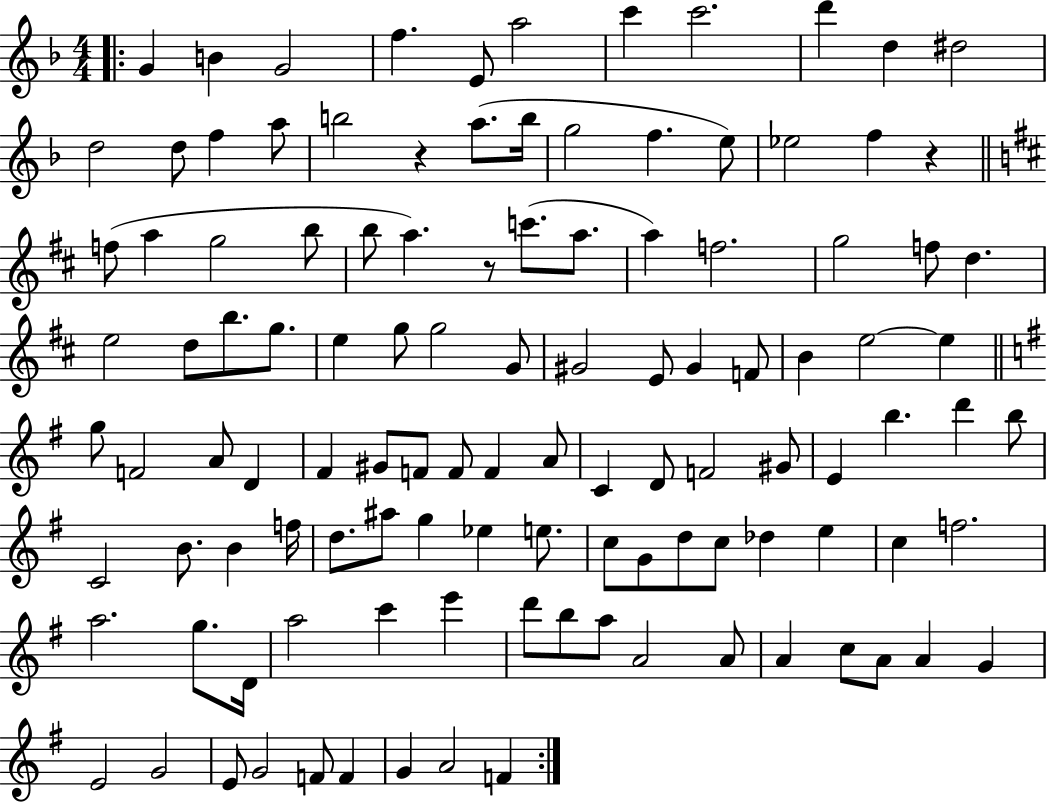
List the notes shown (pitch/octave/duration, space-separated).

G4/q B4/q G4/h F5/q. E4/e A5/h C6/q C6/h. D6/q D5/q D#5/h D5/h D5/e F5/q A5/e B5/h R/q A5/e. B5/s G5/h F5/q. E5/e Eb5/h F5/q R/q F5/e A5/q G5/h B5/e B5/e A5/q. R/e C6/e. A5/e. A5/q F5/h. G5/h F5/e D5/q. E5/h D5/e B5/e. G5/e. E5/q G5/e G5/h G4/e G#4/h E4/e G#4/q F4/e B4/q E5/h E5/q G5/e F4/h A4/e D4/q F#4/q G#4/e F4/e F4/e F4/q A4/e C4/q D4/e F4/h G#4/e E4/q B5/q. D6/q B5/e C4/h B4/e. B4/q F5/s D5/e. A#5/e G5/q Eb5/q E5/e. C5/e G4/e D5/e C5/e Db5/q E5/q C5/q F5/h. A5/h. G5/e. D4/s A5/h C6/q E6/q D6/e B5/e A5/e A4/h A4/e A4/q C5/e A4/e A4/q G4/q E4/h G4/h E4/e G4/h F4/e F4/q G4/q A4/h F4/q